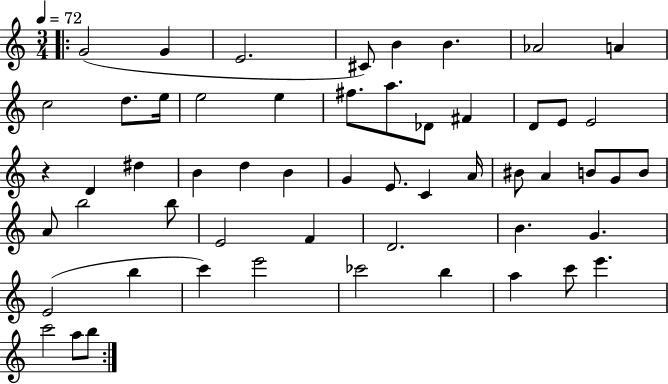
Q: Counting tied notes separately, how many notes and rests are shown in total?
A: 55